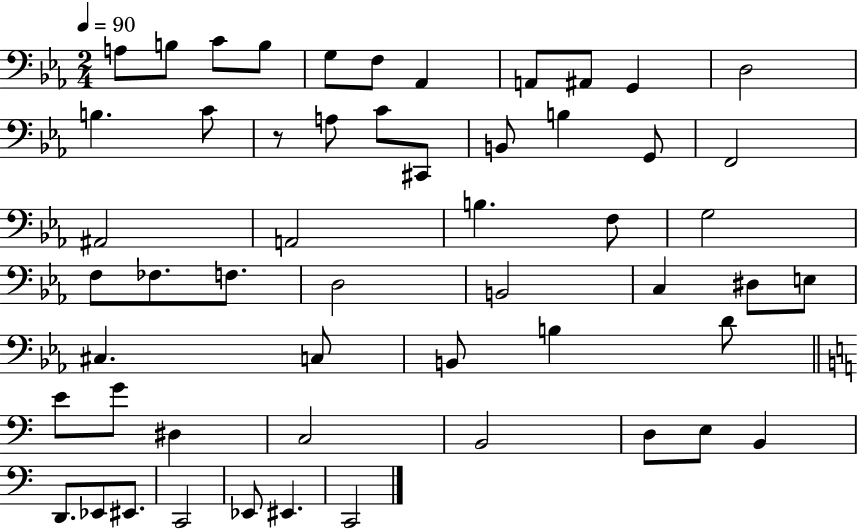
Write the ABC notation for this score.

X:1
T:
M:2/4
L:1/8
Q:1/4=90
K:Eb clef=bass
=A, =B, C =B, | G, F, A,,2 | =A,, ^A,, G,,2 | D,4 |
=B,3 C | z =A, C ^C,, | =B,, =B,2 G,, | F,,4 |
^A,,4 | =A,,4 | =B,3 F, | G,4 |
F, _F,3/2 =F,3/2 | D,4 | =B,,4 | C,2 ^D, =E, |
^C,3 =C, | =B,, =B,2 D ||
K:C clef=bass
E G ^D,2 | C,4 | B,,4 | D, E, B,,2 |
D,,3/2 _E,, ^E,,3/2 | C,,4 | _E,, ^E,,3 | C,,4 |]